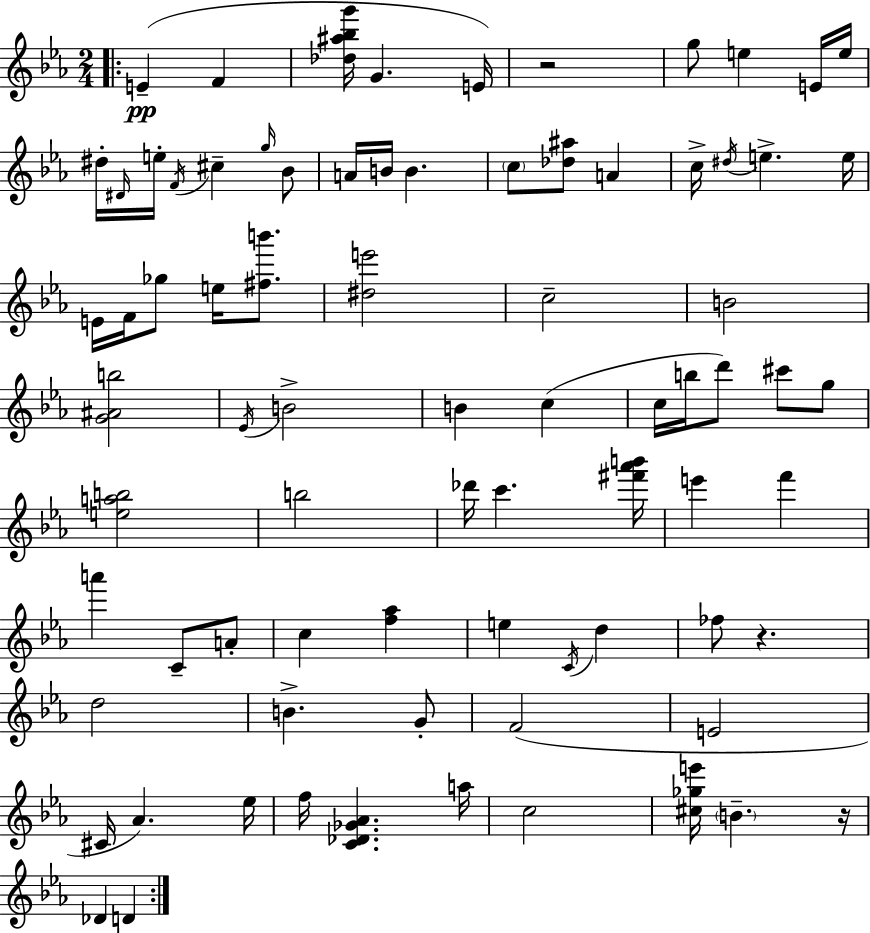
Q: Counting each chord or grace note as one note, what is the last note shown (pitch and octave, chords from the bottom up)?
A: D4